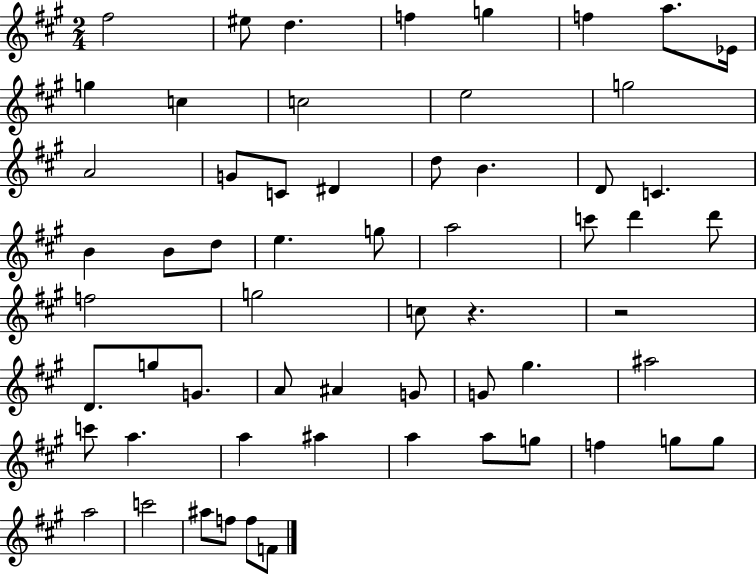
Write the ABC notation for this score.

X:1
T:
M:2/4
L:1/8
K:A
f4 | ^e d3 | =f2 =g2 | =f2 a3/2 _E/2 |
=g2 =c2 | =c4 | e4 | =g4 |
A4 | =G =C ^D2 | d B3 | D =C3 |
B2 B d | e3 =g | a4 | =c' d'2 d' |
=f4 | =g4 | =c z3 | z4 |
D3/2 =g =G3/2 | A ^A2 =G | =G ^g3 | ^a4 |
=c' a3 | a2 ^a2 | a2 a =g | =f2 =g =g |
a4 | =c'4 | ^a =f =f =F |]